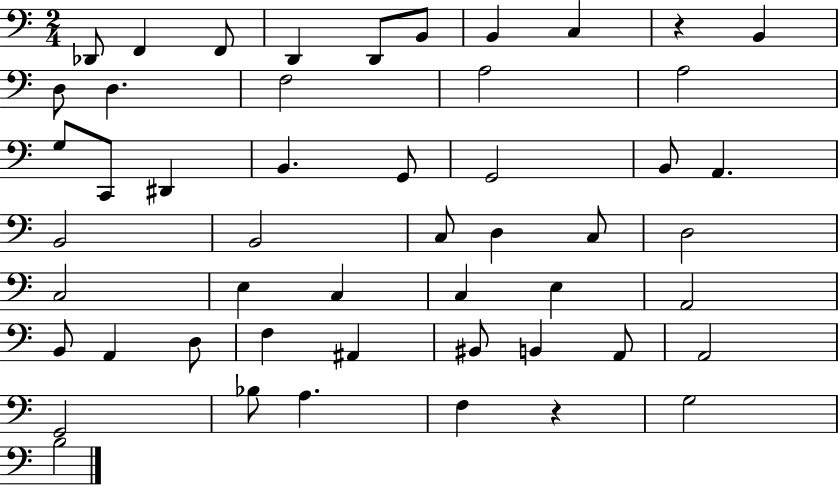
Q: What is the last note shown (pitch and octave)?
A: B3